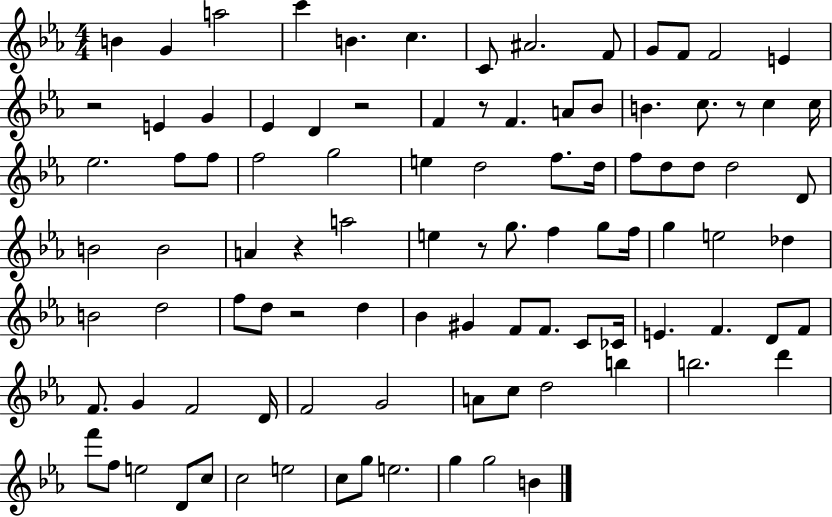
X:1
T:
M:4/4
L:1/8
K:Eb
=B2 G2 =a4 | c'2 =B3 c3 | C ^A6 F | G F F4 =E2 |
z4 =E2 G2 | E2 D2 z4 | F2 z F3 =A B | =B3 c3/2 z c2 c/2 |
e6 f f | f4 g4 | =e2 d4 f3/2 d/2 | f d d d4 D |
=B4 =B4 | =A2 z2 =a4 | =e2 z g3/2 f2 g f/2 | g2 =e4 _d2 |
=B4 d4 | f d z4 d2 | B2 ^G2 F F3/2 C _C/2 | =E3 F3 D F |
F3/2 G2 F4 D/2 | F4 G4 | =A c d4 =b2 | =b6 d'2 |
f' f =e4 D c | c4 =e4 | c g =e6 | g2 g4 =B2 |]